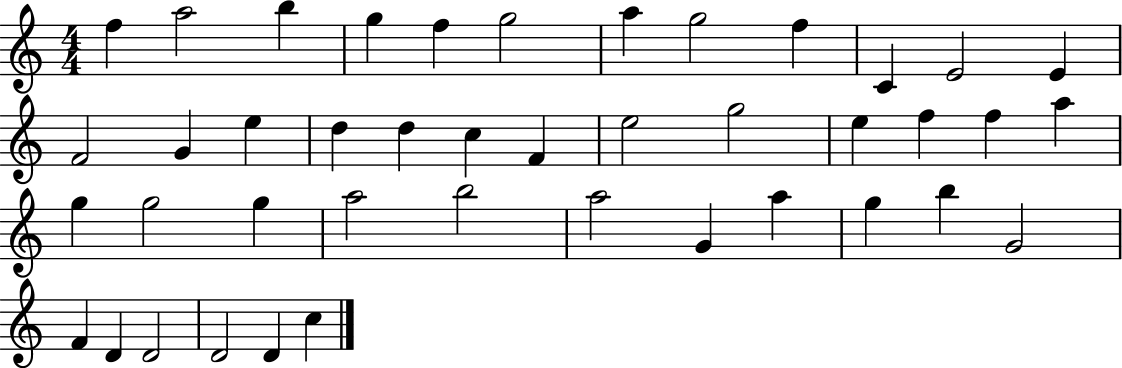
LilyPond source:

{
  \clef treble
  \numericTimeSignature
  \time 4/4
  \key c \major
  f''4 a''2 b''4 | g''4 f''4 g''2 | a''4 g''2 f''4 | c'4 e'2 e'4 | \break f'2 g'4 e''4 | d''4 d''4 c''4 f'4 | e''2 g''2 | e''4 f''4 f''4 a''4 | \break g''4 g''2 g''4 | a''2 b''2 | a''2 g'4 a''4 | g''4 b''4 g'2 | \break f'4 d'4 d'2 | d'2 d'4 c''4 | \bar "|."
}